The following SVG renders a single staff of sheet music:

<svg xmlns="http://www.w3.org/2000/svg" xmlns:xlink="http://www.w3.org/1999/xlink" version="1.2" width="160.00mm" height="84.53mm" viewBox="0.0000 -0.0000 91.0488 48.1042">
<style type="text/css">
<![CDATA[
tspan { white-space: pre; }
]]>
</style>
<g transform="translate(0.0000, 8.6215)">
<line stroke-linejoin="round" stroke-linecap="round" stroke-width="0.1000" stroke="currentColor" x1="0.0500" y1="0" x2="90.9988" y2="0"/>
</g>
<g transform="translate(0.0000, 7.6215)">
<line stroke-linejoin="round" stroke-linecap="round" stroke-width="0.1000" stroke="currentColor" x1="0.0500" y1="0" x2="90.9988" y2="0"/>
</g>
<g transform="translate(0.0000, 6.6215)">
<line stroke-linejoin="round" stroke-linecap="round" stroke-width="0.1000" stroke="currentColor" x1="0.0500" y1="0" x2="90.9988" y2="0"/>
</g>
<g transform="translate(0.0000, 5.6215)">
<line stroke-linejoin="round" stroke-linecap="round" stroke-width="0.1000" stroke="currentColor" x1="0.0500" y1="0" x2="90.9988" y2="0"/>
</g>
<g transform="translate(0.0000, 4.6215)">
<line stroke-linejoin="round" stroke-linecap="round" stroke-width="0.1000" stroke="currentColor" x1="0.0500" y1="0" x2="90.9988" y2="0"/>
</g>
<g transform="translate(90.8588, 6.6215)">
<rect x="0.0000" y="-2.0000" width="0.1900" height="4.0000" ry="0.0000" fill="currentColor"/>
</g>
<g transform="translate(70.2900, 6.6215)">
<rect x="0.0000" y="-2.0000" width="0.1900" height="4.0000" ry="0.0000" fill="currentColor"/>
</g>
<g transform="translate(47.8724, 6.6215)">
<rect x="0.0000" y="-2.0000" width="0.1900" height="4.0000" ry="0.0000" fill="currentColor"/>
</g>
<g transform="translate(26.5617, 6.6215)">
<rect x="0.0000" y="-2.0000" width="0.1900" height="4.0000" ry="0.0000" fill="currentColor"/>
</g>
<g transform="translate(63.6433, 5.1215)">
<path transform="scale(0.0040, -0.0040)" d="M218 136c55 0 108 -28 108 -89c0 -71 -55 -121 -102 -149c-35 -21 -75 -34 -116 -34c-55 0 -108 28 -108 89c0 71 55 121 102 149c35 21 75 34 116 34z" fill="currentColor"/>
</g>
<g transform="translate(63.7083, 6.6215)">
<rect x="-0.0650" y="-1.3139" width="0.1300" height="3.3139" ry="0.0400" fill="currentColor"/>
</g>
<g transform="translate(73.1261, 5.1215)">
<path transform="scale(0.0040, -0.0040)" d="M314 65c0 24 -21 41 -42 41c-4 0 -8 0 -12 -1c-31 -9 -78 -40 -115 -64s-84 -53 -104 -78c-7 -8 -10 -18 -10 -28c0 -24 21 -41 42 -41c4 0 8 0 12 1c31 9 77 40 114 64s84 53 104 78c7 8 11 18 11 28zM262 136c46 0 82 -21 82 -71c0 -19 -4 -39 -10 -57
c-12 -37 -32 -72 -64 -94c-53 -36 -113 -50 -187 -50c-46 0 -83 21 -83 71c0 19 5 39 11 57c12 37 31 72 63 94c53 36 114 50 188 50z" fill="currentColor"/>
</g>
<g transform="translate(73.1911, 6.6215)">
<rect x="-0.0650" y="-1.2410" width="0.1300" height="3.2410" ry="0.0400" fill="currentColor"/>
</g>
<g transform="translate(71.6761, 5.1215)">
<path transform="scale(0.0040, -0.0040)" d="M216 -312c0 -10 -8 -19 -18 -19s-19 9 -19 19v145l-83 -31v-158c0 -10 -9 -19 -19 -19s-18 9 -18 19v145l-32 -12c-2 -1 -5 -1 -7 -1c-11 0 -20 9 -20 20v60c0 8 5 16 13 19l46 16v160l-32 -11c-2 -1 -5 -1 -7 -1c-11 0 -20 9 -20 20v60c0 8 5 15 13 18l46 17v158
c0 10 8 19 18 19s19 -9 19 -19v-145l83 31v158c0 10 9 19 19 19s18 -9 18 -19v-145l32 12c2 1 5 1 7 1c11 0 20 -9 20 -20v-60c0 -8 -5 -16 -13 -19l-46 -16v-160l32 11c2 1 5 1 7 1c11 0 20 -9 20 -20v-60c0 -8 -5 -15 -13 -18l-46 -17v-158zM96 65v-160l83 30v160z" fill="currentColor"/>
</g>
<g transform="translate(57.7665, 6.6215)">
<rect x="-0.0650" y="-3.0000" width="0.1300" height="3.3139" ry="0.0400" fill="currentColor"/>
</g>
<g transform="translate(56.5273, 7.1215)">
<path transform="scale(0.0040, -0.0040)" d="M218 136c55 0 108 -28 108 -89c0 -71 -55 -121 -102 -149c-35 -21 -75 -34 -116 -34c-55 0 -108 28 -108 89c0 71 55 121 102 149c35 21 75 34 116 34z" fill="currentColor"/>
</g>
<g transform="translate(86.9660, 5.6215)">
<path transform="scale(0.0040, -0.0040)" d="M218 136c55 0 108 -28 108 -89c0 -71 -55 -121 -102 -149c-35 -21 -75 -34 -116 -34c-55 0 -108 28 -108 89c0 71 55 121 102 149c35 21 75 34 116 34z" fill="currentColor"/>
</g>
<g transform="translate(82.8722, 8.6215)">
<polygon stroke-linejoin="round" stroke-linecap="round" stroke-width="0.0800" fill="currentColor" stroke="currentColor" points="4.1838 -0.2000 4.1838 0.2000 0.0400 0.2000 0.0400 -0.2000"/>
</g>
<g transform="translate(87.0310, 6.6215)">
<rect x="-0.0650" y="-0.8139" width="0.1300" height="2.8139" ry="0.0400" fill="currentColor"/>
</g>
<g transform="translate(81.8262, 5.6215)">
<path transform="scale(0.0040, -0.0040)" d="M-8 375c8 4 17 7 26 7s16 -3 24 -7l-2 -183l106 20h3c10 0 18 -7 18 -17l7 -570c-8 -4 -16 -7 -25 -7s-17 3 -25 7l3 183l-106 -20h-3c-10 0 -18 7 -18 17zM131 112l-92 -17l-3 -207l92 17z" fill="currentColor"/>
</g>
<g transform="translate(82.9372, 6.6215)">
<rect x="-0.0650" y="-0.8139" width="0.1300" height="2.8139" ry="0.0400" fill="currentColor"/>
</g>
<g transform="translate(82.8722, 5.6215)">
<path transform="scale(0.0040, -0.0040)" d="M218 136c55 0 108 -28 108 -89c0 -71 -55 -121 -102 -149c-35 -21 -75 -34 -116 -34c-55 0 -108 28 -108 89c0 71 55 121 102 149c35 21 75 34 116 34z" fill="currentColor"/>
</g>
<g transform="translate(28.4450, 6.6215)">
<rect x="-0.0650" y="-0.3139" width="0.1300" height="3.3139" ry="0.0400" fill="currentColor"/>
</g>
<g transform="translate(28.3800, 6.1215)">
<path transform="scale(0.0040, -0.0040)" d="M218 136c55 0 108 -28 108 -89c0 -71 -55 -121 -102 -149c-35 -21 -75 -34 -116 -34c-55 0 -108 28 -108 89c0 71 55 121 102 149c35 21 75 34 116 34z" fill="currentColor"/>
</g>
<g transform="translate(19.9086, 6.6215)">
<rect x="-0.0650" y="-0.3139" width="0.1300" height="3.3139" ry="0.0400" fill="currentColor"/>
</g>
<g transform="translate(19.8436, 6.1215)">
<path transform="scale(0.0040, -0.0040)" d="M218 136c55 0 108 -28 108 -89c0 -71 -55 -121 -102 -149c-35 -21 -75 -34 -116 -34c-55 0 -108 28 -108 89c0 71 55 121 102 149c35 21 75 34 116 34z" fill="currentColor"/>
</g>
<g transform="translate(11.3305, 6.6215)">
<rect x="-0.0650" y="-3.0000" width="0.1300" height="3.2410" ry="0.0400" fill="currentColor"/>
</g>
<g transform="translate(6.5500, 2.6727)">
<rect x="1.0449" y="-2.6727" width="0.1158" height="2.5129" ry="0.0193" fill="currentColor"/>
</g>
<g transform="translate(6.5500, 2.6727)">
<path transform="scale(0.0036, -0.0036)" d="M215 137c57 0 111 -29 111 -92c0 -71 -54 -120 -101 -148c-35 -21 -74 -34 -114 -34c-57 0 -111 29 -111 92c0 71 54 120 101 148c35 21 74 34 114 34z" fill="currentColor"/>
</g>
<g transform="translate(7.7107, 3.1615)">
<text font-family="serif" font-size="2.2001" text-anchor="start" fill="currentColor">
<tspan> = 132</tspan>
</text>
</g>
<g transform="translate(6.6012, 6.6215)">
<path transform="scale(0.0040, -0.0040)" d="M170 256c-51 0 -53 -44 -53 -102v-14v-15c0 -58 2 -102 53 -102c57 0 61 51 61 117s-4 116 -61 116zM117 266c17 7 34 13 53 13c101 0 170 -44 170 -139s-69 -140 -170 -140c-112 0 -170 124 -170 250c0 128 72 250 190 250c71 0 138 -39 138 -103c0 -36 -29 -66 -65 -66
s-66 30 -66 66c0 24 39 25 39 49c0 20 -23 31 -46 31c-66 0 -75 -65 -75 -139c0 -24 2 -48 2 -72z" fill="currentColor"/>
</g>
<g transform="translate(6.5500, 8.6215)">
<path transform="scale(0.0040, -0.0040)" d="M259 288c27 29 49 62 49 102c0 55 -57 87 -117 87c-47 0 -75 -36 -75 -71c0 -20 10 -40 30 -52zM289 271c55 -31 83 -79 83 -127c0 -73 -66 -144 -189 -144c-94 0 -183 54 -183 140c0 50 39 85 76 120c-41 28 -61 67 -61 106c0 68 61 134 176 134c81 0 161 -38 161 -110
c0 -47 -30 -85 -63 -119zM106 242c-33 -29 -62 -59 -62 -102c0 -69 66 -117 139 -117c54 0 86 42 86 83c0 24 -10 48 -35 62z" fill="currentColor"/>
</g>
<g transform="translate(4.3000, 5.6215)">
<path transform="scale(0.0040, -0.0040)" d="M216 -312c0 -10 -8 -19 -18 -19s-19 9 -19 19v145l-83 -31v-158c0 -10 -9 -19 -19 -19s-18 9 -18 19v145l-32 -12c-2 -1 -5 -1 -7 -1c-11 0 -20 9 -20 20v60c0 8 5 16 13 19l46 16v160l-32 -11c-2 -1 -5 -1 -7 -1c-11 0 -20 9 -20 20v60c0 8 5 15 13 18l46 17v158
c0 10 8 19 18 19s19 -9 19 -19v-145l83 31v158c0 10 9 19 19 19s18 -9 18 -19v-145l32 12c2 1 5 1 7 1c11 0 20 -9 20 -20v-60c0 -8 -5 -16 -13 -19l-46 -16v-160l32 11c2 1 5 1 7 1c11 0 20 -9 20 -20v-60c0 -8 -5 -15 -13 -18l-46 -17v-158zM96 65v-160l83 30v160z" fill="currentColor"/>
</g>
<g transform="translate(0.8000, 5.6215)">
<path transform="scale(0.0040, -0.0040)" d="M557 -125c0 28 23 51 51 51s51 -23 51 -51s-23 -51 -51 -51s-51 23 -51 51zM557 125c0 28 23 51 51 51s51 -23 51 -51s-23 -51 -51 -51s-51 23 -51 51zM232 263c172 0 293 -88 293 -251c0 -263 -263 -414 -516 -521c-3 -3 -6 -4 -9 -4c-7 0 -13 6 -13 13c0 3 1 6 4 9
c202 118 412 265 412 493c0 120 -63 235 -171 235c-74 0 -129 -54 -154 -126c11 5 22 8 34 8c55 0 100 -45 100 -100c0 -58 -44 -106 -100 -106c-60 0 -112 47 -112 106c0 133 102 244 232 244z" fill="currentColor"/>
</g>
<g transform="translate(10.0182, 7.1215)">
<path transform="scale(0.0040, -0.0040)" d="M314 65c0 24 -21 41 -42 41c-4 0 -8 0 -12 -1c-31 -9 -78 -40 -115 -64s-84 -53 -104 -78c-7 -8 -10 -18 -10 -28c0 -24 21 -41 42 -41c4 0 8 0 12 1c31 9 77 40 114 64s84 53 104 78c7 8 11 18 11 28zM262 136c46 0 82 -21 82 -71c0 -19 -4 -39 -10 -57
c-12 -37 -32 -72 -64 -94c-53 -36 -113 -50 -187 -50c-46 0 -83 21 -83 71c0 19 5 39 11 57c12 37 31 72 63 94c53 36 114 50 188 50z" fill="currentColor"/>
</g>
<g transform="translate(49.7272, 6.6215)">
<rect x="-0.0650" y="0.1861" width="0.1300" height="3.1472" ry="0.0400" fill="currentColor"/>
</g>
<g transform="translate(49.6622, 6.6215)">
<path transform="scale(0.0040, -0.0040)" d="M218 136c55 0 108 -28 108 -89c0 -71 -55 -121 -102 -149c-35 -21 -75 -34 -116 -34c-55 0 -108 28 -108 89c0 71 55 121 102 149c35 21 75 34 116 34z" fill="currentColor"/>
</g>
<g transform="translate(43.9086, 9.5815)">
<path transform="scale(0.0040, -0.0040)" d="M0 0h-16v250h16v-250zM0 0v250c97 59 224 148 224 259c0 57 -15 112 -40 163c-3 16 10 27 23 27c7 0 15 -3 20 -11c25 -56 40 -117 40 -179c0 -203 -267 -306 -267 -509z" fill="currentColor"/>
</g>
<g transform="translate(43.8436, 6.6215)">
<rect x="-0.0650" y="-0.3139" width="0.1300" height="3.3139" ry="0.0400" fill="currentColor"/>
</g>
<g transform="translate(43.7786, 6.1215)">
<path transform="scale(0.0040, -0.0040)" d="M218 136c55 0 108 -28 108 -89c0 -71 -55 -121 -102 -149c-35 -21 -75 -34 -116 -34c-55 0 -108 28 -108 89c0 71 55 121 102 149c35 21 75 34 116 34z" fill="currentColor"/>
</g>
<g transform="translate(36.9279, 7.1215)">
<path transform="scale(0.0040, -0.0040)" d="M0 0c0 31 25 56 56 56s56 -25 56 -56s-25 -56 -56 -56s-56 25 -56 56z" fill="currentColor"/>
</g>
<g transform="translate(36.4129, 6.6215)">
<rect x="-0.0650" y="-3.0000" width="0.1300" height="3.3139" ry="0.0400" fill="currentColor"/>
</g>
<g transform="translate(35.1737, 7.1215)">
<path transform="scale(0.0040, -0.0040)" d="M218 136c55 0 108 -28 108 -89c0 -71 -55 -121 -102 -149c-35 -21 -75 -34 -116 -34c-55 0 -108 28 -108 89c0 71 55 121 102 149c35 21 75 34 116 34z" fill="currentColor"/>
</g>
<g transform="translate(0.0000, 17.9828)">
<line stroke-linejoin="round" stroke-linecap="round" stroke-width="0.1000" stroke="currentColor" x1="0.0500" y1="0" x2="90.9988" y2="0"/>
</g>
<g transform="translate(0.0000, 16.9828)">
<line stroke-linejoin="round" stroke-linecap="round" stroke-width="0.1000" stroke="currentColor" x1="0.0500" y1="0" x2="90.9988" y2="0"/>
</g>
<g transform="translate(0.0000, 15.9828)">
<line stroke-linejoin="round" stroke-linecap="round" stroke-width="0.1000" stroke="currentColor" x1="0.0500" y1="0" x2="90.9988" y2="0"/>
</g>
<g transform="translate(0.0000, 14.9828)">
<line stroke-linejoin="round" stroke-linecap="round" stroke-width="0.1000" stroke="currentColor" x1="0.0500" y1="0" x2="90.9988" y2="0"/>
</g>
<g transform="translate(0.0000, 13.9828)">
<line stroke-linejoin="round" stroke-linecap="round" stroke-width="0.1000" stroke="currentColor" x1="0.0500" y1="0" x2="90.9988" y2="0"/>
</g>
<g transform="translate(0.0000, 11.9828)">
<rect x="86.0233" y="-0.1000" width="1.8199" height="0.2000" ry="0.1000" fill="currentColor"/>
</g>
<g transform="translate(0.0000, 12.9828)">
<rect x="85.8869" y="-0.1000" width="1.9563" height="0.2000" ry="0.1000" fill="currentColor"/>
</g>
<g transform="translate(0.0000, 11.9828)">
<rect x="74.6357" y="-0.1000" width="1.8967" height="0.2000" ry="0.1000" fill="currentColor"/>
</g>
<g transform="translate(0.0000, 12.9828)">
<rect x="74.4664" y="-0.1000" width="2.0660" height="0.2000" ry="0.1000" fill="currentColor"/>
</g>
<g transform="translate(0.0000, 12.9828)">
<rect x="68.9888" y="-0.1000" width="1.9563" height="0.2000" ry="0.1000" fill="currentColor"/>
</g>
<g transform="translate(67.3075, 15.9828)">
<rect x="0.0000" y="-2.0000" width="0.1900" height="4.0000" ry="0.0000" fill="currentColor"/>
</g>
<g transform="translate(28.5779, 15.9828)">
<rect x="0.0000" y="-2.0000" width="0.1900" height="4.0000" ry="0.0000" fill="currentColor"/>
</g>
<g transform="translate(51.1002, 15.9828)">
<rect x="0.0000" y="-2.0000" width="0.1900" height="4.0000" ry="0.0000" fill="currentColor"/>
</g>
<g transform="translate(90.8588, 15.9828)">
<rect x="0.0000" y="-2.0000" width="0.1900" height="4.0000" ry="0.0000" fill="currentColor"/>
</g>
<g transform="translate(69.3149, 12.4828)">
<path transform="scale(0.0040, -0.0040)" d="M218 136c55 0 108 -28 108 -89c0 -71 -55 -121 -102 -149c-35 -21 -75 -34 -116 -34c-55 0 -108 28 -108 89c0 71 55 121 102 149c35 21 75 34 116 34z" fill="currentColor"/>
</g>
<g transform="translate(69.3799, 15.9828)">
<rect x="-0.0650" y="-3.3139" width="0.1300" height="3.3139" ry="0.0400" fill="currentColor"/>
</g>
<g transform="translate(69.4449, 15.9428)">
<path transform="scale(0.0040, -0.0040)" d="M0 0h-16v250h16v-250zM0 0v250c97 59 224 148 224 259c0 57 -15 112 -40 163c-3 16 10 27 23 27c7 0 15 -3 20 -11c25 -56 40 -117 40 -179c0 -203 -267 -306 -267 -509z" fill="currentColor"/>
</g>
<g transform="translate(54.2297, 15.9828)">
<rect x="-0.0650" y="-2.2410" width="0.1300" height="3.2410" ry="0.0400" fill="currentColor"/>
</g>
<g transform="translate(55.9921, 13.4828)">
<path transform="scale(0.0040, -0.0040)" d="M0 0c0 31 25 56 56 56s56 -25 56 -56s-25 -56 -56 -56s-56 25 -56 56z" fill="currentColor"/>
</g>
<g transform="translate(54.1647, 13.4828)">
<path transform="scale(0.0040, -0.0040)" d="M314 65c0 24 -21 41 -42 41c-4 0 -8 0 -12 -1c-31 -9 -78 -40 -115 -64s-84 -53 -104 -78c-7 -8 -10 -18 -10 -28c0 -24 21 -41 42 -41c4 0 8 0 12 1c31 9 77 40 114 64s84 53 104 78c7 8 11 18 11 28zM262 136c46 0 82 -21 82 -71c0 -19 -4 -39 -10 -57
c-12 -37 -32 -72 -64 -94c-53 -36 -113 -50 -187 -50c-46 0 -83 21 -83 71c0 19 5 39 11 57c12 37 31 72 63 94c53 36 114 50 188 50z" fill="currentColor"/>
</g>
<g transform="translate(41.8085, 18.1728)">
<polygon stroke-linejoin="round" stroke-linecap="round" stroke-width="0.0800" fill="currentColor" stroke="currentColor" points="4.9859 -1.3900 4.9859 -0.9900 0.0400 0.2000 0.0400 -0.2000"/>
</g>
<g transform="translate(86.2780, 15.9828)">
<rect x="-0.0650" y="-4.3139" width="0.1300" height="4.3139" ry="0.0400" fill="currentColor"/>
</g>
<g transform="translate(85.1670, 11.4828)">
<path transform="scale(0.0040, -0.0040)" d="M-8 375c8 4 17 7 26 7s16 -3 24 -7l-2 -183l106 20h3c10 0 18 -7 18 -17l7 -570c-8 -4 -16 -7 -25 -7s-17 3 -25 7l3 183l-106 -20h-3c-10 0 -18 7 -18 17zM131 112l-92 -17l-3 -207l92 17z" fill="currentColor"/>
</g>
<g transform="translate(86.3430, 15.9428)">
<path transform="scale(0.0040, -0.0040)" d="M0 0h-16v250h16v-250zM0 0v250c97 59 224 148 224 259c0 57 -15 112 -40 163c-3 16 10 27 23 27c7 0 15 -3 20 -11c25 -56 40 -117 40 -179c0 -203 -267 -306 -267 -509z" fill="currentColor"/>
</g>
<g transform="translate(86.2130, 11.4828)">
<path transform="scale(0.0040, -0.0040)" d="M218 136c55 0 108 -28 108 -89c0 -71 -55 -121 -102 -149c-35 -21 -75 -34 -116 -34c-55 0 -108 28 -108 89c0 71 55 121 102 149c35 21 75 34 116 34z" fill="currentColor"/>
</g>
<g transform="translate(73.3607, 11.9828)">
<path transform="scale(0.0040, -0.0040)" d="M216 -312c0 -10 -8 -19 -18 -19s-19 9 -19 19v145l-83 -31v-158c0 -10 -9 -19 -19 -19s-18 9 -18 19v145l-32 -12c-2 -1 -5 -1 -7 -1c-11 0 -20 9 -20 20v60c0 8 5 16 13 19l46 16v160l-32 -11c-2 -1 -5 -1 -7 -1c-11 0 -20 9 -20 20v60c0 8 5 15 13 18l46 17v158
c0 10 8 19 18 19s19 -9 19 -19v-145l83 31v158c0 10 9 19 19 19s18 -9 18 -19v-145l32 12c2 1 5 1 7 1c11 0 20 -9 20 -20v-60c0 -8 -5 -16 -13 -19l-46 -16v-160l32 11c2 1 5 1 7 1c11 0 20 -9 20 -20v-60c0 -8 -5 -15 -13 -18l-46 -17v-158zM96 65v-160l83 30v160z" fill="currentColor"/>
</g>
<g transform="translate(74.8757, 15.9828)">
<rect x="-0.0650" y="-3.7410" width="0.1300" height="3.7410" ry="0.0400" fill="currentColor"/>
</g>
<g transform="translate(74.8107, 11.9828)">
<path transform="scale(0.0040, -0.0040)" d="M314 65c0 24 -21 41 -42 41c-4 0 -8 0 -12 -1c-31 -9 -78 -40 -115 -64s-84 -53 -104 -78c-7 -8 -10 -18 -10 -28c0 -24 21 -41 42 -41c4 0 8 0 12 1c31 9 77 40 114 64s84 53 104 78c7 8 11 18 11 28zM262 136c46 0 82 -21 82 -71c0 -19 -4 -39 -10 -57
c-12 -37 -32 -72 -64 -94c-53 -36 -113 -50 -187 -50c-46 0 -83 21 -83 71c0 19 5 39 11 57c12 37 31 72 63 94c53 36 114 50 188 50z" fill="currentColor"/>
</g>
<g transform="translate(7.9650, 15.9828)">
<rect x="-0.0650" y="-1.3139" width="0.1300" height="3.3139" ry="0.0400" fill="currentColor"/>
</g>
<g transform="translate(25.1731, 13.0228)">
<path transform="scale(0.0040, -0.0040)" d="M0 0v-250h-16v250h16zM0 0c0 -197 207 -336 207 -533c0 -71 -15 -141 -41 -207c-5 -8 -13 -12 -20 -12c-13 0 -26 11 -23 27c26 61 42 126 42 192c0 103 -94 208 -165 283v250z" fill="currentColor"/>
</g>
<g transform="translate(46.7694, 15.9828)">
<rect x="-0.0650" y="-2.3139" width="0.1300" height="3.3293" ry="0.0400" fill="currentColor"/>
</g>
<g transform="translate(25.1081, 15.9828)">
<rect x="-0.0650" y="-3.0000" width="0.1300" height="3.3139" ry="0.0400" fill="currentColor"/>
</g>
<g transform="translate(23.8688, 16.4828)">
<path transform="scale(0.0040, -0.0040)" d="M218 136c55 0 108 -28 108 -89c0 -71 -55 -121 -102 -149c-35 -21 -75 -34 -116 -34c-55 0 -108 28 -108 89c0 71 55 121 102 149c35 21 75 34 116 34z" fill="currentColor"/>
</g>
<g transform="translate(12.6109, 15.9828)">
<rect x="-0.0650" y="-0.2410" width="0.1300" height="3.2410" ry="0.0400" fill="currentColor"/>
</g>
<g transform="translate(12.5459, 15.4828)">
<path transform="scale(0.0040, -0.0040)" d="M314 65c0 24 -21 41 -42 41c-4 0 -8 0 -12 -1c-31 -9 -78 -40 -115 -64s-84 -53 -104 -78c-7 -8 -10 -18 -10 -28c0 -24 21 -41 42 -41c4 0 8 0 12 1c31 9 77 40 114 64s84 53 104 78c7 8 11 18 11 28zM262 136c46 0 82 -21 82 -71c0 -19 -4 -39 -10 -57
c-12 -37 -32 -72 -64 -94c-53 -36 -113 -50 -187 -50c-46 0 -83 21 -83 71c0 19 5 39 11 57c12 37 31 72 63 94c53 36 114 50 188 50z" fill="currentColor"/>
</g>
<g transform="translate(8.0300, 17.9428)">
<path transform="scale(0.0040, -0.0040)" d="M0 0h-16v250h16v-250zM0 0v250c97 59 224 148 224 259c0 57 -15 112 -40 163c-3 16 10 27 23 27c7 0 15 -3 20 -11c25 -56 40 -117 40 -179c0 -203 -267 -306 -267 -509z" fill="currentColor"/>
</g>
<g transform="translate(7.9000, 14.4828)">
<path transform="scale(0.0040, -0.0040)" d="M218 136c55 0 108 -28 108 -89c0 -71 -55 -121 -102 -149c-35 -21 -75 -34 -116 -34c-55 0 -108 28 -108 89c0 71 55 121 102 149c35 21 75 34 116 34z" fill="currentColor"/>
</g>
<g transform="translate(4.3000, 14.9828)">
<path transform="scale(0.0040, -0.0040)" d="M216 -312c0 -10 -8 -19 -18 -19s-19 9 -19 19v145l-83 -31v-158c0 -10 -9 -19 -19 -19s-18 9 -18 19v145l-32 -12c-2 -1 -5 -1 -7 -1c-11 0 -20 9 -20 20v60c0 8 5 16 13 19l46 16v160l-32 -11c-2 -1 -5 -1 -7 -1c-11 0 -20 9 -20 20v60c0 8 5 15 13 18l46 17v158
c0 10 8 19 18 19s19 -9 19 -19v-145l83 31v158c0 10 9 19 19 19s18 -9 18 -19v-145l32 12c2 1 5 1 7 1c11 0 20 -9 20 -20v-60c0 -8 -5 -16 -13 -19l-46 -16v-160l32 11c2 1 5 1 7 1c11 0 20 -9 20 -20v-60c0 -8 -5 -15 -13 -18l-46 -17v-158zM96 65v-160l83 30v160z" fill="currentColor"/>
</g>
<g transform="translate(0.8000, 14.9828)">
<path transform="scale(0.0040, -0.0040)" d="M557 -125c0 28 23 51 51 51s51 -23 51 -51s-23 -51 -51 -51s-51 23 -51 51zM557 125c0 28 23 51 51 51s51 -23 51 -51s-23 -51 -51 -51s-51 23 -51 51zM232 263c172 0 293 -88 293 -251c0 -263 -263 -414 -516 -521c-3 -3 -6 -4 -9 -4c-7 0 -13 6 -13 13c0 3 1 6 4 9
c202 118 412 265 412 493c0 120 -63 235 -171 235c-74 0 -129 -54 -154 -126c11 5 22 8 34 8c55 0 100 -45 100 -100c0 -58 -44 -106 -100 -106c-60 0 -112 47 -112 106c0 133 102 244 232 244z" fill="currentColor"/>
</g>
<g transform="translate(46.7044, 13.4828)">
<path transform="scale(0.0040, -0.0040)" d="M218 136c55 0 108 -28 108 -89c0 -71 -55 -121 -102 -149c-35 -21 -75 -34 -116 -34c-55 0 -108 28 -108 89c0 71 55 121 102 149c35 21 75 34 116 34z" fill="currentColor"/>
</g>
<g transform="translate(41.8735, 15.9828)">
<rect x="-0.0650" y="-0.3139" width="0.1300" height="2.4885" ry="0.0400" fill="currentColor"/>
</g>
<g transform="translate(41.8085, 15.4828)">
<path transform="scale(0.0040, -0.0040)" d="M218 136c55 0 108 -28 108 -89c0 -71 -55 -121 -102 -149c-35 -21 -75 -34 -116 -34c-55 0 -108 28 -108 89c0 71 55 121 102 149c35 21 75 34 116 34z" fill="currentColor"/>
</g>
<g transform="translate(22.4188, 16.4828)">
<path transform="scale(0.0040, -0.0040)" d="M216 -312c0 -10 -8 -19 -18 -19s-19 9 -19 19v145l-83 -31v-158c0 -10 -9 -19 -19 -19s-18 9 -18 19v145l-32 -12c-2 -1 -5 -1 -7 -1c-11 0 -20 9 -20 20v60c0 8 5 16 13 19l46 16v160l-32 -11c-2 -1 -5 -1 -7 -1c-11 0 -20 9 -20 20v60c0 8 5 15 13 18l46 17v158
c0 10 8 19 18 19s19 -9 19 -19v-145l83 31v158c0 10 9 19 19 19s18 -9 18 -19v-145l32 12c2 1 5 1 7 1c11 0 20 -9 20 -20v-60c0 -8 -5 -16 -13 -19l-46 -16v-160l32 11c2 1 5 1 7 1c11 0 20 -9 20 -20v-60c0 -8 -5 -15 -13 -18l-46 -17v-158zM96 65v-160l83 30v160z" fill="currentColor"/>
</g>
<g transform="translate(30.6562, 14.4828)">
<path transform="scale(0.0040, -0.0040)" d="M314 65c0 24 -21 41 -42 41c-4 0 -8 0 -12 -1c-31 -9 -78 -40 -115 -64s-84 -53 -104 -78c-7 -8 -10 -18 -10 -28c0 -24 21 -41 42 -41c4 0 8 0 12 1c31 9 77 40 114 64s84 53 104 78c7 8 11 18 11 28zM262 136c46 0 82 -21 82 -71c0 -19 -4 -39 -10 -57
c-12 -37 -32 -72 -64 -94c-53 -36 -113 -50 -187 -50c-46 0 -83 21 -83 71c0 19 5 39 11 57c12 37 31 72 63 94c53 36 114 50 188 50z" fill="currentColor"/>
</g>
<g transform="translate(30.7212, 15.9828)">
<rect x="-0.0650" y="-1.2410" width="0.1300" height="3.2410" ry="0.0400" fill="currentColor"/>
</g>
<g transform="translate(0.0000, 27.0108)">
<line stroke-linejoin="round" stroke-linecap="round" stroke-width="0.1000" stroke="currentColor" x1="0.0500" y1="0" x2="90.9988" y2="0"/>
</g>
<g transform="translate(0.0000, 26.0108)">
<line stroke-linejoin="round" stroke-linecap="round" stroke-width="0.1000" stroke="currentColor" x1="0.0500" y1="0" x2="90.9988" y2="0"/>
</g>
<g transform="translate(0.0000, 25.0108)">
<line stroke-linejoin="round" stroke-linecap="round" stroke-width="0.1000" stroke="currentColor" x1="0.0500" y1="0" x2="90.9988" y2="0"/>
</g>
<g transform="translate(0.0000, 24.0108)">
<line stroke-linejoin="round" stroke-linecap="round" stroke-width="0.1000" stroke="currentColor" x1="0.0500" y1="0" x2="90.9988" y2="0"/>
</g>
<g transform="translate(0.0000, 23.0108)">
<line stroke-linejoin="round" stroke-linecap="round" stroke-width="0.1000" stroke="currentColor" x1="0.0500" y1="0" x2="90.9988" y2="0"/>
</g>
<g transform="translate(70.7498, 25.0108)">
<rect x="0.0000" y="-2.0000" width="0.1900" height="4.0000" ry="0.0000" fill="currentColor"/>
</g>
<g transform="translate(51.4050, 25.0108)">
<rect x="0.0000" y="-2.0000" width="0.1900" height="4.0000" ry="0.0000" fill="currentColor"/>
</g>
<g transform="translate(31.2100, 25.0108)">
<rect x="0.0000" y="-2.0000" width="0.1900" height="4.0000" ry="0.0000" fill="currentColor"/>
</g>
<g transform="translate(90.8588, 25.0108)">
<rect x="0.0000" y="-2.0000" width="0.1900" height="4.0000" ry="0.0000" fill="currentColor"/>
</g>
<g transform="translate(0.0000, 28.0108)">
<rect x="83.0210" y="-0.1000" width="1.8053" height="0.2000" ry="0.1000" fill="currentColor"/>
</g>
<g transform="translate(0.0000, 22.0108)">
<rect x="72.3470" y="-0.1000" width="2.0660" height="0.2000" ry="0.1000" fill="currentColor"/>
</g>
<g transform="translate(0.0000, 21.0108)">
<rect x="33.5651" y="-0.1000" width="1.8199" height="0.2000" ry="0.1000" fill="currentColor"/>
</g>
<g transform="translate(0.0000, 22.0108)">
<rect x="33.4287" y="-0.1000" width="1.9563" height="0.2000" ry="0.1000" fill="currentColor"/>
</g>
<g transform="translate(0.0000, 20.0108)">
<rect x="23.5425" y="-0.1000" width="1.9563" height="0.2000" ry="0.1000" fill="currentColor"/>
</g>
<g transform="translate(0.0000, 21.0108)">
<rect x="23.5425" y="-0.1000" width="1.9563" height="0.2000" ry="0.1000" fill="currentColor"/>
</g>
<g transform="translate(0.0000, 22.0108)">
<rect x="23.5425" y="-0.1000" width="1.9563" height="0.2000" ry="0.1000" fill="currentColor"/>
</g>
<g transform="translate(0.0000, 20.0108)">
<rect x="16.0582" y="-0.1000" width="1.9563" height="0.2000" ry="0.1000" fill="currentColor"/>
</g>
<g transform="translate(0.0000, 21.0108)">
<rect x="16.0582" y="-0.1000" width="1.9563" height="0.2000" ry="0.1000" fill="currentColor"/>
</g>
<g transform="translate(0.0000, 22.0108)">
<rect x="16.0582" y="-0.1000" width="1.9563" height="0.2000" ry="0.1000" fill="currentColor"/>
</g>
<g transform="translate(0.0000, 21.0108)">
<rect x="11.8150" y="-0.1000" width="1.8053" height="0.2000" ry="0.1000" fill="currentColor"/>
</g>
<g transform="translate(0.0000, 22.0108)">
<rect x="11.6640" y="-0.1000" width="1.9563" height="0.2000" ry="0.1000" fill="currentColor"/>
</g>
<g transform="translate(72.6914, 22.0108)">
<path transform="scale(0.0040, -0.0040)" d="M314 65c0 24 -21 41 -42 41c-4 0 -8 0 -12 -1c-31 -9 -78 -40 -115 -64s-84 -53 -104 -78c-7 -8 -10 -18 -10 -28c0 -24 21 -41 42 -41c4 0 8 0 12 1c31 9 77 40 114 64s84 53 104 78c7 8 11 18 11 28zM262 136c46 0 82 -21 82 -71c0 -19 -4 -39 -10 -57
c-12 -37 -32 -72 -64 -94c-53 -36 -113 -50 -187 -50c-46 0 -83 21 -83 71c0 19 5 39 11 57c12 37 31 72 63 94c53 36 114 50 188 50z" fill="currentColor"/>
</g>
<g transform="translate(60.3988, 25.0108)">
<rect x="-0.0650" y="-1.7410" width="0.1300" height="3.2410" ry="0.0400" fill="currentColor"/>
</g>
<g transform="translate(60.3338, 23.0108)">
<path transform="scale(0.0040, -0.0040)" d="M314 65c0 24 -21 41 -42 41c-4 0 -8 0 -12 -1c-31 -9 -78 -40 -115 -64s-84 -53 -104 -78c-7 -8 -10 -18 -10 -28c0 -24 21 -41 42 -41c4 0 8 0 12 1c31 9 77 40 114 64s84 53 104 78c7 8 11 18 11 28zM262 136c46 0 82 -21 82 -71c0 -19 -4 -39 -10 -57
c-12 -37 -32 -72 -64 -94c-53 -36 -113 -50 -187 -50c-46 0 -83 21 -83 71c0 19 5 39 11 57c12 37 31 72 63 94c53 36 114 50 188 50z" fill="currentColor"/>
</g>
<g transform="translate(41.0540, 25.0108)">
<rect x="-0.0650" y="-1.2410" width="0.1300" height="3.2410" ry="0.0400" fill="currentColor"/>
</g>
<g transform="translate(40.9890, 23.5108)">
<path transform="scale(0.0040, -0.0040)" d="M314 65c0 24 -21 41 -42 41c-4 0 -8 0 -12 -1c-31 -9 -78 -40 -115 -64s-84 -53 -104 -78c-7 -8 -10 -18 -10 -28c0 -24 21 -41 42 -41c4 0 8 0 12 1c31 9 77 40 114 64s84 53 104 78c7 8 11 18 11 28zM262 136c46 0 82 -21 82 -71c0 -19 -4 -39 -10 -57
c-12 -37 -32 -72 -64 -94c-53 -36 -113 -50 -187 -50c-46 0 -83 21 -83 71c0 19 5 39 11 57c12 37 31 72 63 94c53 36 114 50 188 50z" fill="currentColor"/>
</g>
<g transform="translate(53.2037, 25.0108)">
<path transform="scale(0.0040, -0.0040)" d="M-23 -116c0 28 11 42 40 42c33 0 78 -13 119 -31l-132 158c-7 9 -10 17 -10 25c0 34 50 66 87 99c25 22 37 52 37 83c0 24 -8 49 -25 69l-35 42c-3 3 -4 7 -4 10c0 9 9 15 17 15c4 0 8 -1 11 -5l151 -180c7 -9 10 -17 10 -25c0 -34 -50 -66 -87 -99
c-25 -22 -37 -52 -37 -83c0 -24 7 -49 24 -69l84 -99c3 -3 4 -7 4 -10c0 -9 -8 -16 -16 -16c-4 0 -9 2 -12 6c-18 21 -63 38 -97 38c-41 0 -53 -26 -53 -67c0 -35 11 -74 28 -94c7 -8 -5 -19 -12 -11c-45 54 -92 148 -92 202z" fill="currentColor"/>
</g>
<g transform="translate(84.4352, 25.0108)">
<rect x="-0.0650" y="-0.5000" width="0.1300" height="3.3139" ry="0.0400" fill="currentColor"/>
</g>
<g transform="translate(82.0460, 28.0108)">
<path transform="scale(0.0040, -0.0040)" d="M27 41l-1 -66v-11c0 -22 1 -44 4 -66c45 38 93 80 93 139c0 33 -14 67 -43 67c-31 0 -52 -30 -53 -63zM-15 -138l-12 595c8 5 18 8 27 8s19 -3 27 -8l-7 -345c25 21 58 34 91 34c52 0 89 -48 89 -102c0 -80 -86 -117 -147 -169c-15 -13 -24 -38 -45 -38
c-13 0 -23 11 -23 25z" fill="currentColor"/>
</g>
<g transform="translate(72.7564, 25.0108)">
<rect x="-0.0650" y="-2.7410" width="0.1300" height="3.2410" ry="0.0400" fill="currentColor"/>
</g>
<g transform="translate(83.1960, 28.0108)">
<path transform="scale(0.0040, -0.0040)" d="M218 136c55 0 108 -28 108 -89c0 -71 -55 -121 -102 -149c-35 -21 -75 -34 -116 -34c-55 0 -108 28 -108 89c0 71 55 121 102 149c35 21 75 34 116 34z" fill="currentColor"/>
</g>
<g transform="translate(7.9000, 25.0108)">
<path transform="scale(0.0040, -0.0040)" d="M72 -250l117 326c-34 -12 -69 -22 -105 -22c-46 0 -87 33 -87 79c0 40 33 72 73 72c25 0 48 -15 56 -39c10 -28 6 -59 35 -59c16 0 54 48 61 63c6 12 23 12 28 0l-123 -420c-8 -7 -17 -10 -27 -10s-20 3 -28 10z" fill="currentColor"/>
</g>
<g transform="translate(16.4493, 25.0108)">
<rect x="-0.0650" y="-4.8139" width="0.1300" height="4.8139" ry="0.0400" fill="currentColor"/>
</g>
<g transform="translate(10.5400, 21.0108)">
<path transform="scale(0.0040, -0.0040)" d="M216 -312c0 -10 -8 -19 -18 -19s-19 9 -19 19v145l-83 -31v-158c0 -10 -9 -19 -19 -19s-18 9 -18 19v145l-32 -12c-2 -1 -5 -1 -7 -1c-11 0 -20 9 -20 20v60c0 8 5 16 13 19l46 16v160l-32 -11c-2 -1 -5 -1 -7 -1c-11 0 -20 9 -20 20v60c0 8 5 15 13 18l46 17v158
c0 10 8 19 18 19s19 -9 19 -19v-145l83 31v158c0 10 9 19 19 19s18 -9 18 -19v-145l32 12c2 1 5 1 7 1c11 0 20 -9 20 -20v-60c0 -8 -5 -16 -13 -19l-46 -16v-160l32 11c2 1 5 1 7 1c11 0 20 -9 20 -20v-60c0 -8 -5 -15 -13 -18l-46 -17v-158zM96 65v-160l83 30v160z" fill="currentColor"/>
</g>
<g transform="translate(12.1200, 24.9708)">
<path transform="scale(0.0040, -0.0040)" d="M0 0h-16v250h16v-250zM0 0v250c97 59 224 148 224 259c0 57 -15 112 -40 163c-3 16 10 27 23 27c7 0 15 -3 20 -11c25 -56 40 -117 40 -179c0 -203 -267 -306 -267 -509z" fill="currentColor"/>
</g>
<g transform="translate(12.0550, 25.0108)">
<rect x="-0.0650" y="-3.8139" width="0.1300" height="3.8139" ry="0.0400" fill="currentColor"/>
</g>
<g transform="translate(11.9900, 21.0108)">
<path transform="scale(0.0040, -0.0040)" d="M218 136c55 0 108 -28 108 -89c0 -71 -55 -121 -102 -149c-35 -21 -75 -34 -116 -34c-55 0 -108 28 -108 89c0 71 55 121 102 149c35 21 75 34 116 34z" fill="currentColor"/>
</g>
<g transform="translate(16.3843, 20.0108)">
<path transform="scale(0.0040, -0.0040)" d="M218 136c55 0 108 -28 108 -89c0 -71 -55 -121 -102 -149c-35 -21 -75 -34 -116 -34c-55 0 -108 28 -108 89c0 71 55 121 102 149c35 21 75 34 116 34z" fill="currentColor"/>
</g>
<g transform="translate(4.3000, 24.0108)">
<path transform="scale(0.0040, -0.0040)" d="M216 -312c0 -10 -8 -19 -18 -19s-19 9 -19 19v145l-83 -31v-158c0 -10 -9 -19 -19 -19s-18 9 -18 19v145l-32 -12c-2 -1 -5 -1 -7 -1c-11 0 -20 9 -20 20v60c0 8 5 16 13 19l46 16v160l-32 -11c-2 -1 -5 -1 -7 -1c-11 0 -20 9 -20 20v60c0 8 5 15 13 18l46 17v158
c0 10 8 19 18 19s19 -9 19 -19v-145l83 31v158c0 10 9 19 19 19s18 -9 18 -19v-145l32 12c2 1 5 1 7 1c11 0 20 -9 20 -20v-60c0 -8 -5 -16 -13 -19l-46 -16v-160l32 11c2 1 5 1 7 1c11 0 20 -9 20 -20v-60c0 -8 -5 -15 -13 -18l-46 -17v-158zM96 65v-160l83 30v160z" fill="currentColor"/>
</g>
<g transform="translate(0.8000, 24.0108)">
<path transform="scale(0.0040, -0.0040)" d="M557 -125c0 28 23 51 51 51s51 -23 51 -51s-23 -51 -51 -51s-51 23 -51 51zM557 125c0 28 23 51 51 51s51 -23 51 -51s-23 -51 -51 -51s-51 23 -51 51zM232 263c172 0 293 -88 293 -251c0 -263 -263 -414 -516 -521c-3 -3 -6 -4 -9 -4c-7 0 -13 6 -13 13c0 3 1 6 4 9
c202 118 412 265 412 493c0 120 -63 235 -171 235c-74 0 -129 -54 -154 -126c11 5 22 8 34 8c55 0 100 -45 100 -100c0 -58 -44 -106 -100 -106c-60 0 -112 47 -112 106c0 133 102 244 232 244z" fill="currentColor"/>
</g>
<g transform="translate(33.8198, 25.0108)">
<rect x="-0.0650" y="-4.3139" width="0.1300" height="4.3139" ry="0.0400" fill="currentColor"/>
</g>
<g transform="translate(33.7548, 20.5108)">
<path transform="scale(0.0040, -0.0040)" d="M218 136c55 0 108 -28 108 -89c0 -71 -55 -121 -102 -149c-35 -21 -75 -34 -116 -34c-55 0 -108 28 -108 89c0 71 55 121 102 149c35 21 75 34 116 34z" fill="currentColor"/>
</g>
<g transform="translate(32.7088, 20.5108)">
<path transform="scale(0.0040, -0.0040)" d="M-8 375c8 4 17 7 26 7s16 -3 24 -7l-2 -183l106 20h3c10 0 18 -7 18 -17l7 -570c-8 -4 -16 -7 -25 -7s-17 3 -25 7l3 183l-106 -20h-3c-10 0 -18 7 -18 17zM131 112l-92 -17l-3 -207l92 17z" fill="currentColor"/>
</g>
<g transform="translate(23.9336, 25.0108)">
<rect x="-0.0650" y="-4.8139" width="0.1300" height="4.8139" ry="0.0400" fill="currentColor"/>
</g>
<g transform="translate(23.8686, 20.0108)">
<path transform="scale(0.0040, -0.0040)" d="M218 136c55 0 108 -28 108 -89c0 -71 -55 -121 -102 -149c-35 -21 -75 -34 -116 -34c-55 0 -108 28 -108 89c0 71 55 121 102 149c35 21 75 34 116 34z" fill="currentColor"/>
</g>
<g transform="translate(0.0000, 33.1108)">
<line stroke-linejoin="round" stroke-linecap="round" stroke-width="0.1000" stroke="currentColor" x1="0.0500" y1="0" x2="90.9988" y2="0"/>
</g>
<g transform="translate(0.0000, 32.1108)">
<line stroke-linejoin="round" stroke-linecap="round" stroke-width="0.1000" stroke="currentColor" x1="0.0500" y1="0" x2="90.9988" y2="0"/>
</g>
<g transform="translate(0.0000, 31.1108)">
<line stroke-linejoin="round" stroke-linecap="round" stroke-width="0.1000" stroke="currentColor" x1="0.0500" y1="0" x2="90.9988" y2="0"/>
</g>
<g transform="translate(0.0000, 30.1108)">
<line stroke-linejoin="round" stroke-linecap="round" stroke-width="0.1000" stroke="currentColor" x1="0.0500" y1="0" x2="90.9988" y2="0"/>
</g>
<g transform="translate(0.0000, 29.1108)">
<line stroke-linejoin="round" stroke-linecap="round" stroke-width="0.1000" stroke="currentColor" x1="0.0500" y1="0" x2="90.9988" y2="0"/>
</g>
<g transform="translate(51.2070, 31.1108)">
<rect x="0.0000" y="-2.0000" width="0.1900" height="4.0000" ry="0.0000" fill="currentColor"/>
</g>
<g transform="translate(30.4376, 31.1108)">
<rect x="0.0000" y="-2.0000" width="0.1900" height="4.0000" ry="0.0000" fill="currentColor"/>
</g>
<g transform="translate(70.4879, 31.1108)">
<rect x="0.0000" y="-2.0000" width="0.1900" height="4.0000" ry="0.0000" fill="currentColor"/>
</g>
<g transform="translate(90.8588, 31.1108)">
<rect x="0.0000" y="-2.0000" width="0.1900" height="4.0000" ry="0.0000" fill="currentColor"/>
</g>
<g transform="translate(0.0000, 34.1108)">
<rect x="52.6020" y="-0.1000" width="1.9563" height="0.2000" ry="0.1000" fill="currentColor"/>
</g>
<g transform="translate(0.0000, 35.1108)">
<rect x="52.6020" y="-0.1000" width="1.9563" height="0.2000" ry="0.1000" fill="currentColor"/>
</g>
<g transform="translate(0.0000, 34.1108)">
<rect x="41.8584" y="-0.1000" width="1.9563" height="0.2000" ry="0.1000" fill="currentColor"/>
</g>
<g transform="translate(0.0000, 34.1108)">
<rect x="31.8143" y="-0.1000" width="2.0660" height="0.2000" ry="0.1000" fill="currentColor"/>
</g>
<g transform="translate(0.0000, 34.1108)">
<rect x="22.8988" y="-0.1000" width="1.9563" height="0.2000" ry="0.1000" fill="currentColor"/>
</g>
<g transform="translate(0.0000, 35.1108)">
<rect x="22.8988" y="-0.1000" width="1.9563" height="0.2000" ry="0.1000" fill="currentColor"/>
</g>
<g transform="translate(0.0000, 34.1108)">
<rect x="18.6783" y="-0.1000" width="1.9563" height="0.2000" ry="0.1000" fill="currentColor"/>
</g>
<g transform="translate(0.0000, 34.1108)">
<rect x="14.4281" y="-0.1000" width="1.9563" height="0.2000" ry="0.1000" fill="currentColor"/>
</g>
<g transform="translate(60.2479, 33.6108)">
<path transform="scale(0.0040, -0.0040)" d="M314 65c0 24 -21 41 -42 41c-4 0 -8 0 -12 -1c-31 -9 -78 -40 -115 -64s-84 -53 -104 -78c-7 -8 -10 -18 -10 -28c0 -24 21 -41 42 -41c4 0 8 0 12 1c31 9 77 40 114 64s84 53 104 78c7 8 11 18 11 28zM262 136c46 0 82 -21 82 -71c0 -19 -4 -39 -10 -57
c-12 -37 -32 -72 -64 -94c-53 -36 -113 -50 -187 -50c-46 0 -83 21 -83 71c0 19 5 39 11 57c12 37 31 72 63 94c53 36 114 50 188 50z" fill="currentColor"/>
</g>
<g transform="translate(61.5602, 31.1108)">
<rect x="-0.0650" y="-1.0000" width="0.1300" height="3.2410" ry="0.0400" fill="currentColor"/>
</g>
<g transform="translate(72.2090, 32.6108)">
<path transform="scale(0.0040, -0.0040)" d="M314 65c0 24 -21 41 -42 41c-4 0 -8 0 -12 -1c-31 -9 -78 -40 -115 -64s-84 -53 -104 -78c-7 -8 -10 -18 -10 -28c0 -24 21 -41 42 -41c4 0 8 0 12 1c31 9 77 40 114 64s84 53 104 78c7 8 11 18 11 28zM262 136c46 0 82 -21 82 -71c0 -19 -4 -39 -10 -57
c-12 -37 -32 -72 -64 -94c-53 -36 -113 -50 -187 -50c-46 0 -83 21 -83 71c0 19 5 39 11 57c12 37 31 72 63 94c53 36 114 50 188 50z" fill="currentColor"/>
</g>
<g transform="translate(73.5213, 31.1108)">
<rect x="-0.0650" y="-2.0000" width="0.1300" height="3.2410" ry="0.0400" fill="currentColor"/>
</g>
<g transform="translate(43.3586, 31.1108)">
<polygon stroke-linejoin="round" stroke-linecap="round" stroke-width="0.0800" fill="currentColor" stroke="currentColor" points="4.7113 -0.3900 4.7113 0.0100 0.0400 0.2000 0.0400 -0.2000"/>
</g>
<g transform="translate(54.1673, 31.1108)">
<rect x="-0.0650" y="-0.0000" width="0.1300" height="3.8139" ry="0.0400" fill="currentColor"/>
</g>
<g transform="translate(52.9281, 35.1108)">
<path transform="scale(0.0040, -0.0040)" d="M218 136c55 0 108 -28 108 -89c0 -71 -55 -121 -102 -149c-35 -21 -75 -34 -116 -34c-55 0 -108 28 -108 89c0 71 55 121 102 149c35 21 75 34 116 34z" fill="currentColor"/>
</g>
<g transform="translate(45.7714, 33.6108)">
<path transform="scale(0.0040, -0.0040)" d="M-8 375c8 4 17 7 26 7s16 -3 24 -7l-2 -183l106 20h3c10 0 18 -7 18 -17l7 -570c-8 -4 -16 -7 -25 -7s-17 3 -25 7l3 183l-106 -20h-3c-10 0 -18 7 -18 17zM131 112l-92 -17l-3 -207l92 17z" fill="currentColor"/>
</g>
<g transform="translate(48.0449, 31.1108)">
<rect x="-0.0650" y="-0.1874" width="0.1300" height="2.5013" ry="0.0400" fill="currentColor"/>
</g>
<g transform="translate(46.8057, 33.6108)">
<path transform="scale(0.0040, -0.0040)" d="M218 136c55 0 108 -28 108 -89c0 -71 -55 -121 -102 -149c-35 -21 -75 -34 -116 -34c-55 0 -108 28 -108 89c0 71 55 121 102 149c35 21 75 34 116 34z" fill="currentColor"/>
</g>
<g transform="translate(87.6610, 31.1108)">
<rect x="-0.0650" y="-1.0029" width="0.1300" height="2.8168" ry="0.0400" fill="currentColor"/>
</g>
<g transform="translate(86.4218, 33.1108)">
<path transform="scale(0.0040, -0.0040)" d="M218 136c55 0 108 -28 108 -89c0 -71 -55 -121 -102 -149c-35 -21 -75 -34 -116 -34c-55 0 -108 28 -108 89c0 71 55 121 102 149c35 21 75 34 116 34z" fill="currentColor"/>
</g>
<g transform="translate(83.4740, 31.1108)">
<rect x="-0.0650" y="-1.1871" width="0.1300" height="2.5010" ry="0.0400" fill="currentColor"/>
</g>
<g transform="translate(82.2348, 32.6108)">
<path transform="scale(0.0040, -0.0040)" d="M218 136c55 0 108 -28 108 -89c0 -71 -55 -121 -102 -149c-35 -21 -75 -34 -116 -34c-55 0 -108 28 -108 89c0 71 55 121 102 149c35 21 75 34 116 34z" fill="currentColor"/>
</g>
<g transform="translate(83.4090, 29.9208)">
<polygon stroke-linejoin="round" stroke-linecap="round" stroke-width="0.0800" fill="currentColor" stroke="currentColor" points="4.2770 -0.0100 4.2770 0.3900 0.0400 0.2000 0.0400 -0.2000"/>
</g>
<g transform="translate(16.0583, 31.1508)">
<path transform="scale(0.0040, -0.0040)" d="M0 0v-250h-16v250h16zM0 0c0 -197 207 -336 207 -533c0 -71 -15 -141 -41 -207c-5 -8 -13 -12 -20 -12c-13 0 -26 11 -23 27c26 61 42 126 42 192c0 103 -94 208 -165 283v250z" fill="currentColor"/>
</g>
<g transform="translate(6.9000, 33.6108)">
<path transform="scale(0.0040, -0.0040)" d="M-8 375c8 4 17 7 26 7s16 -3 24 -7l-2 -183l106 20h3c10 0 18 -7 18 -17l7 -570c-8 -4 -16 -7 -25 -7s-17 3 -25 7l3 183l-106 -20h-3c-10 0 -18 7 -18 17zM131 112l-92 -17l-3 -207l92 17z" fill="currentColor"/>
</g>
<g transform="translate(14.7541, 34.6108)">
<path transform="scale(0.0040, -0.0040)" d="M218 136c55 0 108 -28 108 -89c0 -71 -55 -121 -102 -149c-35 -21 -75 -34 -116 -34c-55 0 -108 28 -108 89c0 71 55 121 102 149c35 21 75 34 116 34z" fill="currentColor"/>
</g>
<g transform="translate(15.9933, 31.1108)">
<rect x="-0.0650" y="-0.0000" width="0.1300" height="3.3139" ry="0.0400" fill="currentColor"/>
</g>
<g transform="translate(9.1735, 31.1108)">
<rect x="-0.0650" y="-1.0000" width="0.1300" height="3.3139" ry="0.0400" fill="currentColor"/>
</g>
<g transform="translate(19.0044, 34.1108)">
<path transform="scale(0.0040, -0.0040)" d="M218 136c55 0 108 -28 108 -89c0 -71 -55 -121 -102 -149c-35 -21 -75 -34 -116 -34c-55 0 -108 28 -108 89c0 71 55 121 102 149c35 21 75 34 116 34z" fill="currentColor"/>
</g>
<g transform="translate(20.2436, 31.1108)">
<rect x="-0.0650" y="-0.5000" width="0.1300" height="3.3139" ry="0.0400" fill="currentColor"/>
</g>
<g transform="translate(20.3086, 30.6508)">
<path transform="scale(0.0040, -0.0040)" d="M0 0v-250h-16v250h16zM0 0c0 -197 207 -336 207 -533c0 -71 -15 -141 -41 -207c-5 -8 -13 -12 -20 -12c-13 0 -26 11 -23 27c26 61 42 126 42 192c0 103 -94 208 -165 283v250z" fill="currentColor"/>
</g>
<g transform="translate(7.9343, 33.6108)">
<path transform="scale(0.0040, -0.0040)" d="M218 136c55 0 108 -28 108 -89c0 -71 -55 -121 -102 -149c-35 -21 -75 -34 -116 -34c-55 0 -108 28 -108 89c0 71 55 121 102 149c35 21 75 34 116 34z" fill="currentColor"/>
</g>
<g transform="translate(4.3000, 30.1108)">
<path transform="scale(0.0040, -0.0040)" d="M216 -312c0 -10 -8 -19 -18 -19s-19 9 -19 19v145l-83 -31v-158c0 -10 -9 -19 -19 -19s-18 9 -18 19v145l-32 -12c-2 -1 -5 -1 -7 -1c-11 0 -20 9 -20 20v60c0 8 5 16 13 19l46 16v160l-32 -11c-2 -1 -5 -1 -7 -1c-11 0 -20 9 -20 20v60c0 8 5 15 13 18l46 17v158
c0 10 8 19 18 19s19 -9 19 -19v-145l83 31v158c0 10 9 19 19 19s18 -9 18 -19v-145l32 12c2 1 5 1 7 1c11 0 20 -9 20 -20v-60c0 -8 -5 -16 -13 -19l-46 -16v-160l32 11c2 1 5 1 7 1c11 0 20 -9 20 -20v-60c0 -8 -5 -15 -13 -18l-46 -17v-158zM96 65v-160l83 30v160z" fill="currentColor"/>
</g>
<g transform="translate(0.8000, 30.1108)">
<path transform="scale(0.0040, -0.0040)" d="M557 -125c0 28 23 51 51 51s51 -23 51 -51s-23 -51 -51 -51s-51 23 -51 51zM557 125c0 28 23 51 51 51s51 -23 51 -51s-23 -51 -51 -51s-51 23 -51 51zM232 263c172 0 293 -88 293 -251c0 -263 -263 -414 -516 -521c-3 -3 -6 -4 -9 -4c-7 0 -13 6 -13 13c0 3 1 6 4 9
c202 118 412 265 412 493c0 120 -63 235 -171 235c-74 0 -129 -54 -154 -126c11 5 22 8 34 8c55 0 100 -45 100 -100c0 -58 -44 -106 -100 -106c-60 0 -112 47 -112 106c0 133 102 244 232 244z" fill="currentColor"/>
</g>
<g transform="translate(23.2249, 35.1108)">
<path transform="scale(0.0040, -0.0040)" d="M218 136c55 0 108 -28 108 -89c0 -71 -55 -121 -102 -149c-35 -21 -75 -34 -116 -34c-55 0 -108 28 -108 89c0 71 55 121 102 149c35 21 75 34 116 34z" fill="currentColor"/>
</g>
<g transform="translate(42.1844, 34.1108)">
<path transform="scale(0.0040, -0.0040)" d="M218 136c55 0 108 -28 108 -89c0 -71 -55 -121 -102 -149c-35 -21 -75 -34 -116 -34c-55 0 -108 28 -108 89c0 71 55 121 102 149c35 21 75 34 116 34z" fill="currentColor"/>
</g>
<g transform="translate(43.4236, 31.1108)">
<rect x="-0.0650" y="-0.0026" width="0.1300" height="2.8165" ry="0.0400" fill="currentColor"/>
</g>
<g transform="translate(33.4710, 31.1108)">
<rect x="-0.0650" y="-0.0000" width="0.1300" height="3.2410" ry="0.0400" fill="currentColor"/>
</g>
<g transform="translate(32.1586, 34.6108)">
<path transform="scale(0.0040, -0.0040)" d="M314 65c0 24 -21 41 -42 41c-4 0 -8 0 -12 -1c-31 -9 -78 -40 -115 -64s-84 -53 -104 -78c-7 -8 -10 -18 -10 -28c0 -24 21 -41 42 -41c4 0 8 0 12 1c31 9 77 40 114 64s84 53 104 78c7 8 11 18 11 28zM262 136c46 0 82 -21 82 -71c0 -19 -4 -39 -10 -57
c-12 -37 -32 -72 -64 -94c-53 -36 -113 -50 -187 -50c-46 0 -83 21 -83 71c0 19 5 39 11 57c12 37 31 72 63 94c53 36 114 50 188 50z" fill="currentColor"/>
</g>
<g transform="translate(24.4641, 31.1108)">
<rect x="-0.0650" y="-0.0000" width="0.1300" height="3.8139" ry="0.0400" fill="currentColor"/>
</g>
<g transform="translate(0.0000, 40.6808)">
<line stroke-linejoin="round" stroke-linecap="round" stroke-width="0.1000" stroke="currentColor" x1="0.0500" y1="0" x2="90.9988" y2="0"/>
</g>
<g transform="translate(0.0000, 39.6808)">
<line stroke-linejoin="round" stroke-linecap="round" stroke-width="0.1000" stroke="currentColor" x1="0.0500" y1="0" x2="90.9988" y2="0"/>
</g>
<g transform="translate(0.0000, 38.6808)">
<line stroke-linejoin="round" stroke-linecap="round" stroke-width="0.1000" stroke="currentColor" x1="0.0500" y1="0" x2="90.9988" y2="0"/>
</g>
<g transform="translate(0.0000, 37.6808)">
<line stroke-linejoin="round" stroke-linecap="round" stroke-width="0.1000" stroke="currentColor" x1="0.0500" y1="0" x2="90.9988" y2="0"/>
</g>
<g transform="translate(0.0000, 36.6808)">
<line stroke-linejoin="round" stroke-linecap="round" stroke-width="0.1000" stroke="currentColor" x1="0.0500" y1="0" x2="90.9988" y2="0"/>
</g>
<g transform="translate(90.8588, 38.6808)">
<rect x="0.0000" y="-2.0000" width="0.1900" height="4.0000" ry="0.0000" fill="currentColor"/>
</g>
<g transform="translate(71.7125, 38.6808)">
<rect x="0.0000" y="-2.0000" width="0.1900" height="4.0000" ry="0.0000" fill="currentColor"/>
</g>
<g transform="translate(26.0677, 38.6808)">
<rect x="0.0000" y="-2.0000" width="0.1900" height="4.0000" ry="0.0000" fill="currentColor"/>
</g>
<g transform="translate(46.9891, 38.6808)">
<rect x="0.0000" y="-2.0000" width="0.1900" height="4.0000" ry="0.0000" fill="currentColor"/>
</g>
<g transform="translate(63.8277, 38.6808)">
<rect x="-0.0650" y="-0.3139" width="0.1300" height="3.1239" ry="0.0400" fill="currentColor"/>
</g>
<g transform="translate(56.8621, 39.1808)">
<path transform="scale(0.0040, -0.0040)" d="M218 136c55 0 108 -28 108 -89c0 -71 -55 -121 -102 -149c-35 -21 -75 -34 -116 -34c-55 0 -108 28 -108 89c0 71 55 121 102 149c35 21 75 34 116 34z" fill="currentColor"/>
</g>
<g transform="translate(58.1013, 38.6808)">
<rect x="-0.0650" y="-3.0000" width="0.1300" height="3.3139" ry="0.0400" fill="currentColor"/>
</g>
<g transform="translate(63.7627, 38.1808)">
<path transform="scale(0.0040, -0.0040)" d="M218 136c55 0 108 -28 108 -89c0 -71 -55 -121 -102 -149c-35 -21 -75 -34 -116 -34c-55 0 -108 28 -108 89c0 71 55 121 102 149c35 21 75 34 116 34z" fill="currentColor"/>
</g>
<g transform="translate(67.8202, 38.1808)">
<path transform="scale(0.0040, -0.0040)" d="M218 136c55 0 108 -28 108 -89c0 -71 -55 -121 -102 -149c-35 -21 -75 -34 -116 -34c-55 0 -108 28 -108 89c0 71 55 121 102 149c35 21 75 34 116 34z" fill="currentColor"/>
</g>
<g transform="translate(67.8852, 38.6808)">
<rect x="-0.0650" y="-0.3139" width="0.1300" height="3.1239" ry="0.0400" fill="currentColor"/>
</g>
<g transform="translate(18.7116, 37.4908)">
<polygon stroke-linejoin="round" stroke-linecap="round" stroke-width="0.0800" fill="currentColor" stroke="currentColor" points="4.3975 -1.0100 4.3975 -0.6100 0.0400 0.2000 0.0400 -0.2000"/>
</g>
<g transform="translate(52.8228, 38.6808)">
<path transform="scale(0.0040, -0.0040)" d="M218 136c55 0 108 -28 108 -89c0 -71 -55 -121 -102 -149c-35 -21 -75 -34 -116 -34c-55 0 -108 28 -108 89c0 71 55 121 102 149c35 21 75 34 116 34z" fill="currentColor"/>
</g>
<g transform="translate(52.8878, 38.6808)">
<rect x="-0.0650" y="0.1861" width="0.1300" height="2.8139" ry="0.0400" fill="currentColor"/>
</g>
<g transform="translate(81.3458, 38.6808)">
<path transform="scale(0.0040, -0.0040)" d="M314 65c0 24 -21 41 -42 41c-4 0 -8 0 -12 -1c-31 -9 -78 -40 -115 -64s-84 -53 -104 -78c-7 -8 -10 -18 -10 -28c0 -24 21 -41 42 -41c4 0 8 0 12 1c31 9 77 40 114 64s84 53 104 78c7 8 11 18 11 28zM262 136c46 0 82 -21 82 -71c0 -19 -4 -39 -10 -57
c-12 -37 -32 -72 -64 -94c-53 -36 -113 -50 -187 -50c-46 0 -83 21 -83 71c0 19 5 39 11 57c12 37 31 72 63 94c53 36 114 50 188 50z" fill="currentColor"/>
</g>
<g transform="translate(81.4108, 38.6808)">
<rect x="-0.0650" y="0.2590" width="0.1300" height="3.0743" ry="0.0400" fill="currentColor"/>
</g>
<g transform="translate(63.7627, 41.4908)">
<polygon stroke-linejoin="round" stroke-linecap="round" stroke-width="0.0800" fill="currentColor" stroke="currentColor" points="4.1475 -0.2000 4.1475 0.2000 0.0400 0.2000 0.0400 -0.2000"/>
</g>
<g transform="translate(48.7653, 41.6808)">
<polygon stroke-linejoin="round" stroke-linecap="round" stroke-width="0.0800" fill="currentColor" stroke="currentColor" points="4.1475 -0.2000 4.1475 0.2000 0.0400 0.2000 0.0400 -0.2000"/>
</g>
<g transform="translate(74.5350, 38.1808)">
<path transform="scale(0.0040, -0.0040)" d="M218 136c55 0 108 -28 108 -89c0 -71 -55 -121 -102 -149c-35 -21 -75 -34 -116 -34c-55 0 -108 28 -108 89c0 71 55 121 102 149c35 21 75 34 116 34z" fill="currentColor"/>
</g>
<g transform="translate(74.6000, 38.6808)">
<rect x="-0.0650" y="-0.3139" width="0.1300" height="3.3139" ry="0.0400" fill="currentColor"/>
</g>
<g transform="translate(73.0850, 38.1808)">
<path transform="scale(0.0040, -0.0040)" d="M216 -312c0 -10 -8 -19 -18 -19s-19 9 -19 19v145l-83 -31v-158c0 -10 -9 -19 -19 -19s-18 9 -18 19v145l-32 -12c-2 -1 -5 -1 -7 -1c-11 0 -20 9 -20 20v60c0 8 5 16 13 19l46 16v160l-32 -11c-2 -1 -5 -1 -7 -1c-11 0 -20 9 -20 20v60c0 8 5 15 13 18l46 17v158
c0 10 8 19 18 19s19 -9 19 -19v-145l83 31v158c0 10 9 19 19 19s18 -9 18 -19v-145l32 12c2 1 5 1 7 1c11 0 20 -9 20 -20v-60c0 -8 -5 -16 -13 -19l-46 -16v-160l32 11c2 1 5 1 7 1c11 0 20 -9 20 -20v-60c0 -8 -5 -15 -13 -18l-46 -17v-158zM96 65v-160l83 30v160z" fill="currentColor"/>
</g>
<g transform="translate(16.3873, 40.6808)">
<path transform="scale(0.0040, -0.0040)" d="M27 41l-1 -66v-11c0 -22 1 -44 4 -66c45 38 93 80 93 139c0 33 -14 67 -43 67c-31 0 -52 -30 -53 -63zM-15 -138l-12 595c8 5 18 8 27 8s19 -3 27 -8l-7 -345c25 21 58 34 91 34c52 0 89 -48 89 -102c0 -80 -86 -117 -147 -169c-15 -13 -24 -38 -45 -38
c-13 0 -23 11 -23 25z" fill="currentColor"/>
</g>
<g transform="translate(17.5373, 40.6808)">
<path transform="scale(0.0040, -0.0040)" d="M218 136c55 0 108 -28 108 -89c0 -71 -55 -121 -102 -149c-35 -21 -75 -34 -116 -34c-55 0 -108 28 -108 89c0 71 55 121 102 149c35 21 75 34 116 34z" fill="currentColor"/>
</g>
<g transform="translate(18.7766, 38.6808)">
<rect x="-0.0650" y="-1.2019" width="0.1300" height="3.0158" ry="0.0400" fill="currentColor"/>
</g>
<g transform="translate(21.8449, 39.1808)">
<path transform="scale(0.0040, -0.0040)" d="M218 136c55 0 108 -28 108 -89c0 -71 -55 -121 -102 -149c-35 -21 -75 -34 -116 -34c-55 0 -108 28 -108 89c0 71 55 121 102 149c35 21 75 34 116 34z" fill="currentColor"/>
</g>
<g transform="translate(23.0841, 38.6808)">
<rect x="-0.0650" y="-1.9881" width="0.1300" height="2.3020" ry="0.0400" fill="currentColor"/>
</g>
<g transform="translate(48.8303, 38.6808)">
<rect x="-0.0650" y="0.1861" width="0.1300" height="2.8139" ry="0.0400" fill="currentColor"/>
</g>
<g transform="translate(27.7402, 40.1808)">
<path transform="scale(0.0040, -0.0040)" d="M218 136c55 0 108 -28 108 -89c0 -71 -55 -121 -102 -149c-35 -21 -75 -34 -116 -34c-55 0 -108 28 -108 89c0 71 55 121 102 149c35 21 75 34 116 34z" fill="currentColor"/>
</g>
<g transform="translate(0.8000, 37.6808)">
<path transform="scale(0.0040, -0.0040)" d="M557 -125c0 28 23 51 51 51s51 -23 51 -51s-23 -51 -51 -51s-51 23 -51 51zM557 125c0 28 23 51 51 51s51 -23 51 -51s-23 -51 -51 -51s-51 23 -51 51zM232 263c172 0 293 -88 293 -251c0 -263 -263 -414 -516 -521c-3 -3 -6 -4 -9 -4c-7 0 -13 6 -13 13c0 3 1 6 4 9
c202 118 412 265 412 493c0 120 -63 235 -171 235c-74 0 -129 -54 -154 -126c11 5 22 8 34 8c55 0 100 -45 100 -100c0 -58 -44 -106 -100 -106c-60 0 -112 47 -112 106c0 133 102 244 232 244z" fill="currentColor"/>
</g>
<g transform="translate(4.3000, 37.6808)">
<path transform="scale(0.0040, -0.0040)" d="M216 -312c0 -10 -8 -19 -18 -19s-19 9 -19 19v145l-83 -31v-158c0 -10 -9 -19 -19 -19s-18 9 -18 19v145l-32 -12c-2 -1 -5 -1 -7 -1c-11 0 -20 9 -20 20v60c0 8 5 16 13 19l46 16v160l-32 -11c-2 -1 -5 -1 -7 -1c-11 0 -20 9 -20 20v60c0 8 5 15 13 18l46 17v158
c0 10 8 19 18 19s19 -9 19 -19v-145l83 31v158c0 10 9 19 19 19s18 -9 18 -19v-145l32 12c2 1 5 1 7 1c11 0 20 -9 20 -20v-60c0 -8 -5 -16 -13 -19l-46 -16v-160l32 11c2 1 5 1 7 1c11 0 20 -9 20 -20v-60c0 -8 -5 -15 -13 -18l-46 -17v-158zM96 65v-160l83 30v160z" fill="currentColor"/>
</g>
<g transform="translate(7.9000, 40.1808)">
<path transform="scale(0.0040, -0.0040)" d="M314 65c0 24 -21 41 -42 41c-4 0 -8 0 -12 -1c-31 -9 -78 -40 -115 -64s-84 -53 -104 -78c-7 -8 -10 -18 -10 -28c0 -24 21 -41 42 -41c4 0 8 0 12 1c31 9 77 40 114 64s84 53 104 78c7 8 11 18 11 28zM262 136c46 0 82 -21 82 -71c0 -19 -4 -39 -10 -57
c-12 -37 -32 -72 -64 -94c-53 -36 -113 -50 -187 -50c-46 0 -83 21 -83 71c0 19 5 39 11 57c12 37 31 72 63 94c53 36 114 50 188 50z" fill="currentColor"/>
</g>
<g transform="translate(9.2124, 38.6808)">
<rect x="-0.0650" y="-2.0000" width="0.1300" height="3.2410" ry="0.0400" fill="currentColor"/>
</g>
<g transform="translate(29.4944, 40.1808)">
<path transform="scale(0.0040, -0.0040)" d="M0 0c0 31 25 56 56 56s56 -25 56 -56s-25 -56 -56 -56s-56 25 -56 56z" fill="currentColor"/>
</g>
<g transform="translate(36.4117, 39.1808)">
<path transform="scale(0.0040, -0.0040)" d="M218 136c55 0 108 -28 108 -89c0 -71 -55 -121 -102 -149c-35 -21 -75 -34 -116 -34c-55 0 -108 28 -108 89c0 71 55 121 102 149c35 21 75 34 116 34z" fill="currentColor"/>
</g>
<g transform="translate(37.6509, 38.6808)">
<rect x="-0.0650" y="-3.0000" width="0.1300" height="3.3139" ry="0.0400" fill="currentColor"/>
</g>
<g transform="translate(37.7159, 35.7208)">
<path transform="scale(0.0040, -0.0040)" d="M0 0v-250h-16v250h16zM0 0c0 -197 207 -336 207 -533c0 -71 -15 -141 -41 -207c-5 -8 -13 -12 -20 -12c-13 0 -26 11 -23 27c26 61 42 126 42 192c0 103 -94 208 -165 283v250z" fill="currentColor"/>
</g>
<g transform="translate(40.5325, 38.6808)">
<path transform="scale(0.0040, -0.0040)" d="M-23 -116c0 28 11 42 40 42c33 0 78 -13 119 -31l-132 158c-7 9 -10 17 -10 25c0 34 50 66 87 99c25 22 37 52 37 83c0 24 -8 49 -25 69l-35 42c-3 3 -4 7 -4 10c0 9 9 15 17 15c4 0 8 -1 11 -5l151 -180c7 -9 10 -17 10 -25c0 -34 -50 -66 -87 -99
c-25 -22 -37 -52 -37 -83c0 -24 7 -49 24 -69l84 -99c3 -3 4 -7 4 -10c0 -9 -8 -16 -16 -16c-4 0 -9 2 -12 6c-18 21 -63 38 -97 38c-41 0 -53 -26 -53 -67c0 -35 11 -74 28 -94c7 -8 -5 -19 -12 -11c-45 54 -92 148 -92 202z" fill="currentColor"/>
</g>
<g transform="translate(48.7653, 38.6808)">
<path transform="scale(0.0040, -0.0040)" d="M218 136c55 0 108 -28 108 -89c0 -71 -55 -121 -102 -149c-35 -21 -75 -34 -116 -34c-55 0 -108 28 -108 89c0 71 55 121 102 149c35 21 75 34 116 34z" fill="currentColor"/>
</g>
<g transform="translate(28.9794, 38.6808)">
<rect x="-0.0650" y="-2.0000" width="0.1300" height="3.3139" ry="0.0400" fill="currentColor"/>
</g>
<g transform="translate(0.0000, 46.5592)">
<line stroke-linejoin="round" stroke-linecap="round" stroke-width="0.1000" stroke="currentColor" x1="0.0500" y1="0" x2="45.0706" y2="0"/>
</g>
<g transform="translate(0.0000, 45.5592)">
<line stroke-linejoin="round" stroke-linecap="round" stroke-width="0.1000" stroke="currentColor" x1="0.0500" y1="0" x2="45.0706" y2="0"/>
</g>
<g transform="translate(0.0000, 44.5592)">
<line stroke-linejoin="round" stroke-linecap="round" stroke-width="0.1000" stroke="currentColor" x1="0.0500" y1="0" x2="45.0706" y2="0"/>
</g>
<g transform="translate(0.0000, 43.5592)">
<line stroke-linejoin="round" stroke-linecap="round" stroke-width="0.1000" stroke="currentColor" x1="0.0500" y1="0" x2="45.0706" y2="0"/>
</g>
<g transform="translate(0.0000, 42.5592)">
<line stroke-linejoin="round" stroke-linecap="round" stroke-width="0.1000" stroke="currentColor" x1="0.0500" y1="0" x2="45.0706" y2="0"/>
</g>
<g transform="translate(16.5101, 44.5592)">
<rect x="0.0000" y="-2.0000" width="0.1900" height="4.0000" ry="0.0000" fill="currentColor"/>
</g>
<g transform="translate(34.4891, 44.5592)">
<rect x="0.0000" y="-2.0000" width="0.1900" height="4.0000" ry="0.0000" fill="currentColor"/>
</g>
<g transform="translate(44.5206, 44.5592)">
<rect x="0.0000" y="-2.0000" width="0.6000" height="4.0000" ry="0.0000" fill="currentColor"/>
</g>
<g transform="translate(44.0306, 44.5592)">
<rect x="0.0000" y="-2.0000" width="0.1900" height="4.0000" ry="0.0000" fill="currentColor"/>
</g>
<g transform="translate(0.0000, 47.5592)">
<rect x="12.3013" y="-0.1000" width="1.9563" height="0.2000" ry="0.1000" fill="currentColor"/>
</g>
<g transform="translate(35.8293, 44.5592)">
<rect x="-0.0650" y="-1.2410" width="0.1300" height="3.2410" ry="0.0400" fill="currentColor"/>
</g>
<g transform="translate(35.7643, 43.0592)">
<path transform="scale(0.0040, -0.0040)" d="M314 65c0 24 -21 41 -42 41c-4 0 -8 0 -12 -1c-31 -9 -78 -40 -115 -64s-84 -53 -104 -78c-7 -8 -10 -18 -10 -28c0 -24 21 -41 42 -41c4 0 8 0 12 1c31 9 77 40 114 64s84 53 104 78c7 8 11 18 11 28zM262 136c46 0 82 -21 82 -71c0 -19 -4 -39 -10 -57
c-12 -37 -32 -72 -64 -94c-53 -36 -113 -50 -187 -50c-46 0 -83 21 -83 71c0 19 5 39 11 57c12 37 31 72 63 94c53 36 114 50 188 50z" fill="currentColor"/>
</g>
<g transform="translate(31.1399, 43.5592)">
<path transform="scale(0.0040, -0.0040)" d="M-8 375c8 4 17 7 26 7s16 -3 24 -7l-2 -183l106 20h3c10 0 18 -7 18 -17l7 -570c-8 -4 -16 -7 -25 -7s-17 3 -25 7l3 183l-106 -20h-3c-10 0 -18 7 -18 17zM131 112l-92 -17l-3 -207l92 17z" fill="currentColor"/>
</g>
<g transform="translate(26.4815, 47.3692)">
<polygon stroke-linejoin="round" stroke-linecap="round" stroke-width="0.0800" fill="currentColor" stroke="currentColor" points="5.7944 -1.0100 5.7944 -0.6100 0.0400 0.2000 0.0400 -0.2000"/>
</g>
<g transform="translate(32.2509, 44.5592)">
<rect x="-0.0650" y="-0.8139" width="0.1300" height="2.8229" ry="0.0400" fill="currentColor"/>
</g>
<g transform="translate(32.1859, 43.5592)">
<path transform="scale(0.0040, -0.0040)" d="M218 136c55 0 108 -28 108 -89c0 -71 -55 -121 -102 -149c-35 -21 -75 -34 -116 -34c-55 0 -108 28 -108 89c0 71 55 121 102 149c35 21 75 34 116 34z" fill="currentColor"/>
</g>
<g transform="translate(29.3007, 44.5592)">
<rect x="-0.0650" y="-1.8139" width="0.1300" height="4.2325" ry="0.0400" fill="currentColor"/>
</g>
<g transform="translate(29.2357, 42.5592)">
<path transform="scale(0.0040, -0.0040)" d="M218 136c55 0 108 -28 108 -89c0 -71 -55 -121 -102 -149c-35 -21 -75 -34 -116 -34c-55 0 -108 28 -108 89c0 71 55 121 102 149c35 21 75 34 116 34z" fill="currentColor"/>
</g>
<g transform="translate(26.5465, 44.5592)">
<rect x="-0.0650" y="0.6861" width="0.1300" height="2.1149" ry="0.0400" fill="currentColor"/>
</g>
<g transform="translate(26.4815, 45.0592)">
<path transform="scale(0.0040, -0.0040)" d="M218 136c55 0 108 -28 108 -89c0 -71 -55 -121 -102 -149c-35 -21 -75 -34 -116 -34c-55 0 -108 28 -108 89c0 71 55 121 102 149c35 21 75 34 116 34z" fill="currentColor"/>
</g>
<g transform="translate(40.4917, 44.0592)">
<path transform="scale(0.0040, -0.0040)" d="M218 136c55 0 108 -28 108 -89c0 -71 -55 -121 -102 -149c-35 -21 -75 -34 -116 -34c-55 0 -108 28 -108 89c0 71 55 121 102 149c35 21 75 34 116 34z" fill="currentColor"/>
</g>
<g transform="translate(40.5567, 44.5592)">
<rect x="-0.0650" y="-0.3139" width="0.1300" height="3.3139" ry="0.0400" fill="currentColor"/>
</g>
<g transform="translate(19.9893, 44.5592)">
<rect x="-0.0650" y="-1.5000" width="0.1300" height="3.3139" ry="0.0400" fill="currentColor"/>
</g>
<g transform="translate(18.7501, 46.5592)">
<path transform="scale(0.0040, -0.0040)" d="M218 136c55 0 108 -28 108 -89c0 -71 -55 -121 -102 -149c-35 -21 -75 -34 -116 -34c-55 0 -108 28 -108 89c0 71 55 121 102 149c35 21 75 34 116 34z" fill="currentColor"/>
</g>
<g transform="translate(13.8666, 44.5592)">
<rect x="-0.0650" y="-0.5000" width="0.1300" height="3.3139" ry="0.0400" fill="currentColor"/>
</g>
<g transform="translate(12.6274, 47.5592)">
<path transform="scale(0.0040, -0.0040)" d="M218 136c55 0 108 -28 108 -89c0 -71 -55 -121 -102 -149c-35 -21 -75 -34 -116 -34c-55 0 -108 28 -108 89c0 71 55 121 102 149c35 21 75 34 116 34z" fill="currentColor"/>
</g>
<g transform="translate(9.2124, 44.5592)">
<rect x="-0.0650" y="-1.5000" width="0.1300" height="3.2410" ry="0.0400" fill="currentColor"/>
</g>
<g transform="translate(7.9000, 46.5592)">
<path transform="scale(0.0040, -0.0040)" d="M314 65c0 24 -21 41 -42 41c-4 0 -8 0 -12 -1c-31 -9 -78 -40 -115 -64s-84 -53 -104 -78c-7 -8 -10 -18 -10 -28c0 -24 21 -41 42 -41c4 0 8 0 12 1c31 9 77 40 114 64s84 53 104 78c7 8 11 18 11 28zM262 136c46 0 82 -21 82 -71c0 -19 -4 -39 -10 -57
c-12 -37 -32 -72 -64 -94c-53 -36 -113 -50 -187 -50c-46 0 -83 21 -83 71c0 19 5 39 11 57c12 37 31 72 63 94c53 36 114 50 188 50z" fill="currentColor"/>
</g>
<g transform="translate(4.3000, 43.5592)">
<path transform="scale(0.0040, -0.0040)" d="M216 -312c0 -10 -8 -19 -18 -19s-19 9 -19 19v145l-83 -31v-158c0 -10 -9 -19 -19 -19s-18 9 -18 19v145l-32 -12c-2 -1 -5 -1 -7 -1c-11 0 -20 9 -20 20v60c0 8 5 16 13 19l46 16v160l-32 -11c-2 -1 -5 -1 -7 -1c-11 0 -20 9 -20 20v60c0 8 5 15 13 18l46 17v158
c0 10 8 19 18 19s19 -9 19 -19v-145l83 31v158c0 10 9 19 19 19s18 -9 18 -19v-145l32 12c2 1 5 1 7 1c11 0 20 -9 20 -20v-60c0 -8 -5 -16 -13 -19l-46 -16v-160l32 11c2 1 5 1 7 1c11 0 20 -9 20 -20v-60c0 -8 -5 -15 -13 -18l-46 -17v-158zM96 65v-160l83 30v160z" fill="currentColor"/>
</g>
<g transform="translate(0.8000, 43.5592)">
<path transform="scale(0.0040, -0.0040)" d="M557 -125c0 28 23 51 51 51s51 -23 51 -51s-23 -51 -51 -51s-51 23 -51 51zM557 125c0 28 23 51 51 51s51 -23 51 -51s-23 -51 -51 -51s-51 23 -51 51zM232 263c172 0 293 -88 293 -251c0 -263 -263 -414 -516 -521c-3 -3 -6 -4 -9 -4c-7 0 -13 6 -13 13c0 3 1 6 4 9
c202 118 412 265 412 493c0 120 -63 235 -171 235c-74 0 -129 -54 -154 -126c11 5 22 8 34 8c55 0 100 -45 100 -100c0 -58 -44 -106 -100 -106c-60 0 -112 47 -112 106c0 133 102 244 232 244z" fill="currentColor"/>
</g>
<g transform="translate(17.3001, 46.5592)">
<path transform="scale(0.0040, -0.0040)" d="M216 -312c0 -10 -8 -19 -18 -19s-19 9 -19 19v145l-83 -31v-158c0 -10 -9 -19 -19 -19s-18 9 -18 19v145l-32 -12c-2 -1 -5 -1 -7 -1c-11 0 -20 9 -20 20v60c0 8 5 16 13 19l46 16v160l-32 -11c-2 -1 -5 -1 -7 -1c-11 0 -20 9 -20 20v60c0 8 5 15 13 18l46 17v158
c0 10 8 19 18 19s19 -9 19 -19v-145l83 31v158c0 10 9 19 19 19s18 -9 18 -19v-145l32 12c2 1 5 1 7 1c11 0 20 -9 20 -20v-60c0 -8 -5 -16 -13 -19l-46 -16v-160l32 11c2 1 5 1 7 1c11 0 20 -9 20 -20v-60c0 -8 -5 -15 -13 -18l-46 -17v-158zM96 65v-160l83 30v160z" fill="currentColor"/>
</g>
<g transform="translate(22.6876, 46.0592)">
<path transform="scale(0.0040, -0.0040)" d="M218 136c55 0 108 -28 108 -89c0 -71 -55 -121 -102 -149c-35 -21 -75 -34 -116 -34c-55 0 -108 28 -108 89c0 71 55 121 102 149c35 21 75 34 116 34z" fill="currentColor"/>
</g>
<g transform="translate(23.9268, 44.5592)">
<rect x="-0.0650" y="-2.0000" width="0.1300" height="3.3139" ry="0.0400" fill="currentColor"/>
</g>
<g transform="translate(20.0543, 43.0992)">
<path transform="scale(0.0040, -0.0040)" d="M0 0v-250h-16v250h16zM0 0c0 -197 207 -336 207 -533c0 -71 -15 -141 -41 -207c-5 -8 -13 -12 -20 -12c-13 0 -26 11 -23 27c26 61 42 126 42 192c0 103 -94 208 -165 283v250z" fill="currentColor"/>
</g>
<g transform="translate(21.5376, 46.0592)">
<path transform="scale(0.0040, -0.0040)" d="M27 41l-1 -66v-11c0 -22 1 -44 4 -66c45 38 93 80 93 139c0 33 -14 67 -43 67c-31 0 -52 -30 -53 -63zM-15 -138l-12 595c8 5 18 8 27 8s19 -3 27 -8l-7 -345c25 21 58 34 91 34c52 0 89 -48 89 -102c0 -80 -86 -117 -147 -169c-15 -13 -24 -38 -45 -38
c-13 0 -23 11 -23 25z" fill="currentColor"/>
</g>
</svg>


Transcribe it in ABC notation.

X:1
T:
M:6/8
L:1/8
Q:1/4=132
K:G clef=bass
C,4 E,2 | E,2 C,3 E, | D,2 C,2 G,2 | ^G,4 =F, =F, |
G, E,4 ^C, | G,4 E, B, | B,6 | D ^E4 =F |
z ^E G2 G2 | =F2 G,4 | z2 A,4 | C4 _E,,2 |
=F,,2 D,, E,, C,,2 | D,,4 E,, =F,, | C,,2 F,,4 | A,,4 A,, G,, |
A,,4 _G,, C, | A,,3 C, z2 | D, D, C,2 E, E, | ^E,2 D,4 |
G,,4 E,,2 | ^G,, _A,,2 C, =A, =F, | G,4 E,2 |]